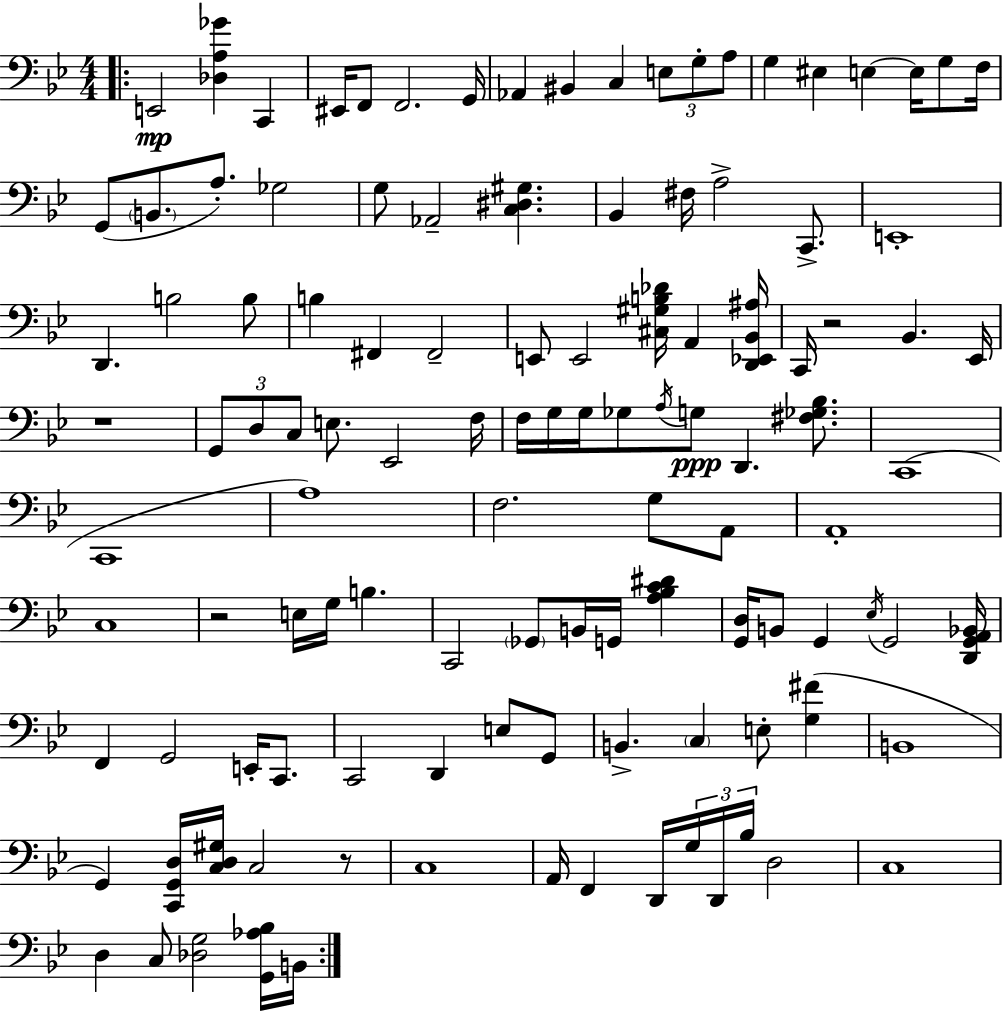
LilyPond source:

{
  \clef bass
  \numericTimeSignature
  \time 4/4
  \key g \minor
  \repeat volta 2 { \bar ".|:" e,2\mp <des a ges'>4 c,4 | eis,16 f,8 f,2. g,16 | aes,4 bis,4 c4 \tuplet 3/2 { e8 g8-. a8 } | g4 eis4 e4~ e16 g8 f16 | \break g,8( \parenthesize b,8. a8.-.) ges2 | g8 aes,2-- <c dis gis>4. | bes,4 fis16 a2-> c,8.-> | e,1-. | \break d,4. b2 b8 | b4 fis,4 fis,2-- | e,8 e,2 <cis gis b des'>16 a,4 <d, ees, bes, ais>16 | c,16 r2 bes,4. ees,16 | \break r1 | \tuplet 3/2 { g,8 d8 c8 } e8. ees,2 f16 | f16 g16 g16 ges8 \acciaccatura { a16 } g8\ppp d,4. <fis ges bes>8. | c,1( | \break c,1 | a1) | f2. g8 a,8 | a,1-. | \break c1 | r2 e16 g16 b4. | c,2 \parenthesize ges,8 b,16 g,16 <a bes c' dis'>4 | <g, d>16 b,8 g,4 \acciaccatura { ees16 } g,2 <d, g, a, bes,>16 | \break f,4 g,2 e,16-. c,8. | c,2 d,4 e8 g,8 | b,4.-> \parenthesize c4 e8-. <g fis'>4( | b,1 | \break g,4) <c, g, d>16 <c d gis>16 c2 r8 | c1 | a,16 f,4 d,16 \tuplet 3/2 { g16 d,16 bes16 } d2 | c1 | \break d4 c8 <des g>2 <g, aes bes>16 b,16 | }
}